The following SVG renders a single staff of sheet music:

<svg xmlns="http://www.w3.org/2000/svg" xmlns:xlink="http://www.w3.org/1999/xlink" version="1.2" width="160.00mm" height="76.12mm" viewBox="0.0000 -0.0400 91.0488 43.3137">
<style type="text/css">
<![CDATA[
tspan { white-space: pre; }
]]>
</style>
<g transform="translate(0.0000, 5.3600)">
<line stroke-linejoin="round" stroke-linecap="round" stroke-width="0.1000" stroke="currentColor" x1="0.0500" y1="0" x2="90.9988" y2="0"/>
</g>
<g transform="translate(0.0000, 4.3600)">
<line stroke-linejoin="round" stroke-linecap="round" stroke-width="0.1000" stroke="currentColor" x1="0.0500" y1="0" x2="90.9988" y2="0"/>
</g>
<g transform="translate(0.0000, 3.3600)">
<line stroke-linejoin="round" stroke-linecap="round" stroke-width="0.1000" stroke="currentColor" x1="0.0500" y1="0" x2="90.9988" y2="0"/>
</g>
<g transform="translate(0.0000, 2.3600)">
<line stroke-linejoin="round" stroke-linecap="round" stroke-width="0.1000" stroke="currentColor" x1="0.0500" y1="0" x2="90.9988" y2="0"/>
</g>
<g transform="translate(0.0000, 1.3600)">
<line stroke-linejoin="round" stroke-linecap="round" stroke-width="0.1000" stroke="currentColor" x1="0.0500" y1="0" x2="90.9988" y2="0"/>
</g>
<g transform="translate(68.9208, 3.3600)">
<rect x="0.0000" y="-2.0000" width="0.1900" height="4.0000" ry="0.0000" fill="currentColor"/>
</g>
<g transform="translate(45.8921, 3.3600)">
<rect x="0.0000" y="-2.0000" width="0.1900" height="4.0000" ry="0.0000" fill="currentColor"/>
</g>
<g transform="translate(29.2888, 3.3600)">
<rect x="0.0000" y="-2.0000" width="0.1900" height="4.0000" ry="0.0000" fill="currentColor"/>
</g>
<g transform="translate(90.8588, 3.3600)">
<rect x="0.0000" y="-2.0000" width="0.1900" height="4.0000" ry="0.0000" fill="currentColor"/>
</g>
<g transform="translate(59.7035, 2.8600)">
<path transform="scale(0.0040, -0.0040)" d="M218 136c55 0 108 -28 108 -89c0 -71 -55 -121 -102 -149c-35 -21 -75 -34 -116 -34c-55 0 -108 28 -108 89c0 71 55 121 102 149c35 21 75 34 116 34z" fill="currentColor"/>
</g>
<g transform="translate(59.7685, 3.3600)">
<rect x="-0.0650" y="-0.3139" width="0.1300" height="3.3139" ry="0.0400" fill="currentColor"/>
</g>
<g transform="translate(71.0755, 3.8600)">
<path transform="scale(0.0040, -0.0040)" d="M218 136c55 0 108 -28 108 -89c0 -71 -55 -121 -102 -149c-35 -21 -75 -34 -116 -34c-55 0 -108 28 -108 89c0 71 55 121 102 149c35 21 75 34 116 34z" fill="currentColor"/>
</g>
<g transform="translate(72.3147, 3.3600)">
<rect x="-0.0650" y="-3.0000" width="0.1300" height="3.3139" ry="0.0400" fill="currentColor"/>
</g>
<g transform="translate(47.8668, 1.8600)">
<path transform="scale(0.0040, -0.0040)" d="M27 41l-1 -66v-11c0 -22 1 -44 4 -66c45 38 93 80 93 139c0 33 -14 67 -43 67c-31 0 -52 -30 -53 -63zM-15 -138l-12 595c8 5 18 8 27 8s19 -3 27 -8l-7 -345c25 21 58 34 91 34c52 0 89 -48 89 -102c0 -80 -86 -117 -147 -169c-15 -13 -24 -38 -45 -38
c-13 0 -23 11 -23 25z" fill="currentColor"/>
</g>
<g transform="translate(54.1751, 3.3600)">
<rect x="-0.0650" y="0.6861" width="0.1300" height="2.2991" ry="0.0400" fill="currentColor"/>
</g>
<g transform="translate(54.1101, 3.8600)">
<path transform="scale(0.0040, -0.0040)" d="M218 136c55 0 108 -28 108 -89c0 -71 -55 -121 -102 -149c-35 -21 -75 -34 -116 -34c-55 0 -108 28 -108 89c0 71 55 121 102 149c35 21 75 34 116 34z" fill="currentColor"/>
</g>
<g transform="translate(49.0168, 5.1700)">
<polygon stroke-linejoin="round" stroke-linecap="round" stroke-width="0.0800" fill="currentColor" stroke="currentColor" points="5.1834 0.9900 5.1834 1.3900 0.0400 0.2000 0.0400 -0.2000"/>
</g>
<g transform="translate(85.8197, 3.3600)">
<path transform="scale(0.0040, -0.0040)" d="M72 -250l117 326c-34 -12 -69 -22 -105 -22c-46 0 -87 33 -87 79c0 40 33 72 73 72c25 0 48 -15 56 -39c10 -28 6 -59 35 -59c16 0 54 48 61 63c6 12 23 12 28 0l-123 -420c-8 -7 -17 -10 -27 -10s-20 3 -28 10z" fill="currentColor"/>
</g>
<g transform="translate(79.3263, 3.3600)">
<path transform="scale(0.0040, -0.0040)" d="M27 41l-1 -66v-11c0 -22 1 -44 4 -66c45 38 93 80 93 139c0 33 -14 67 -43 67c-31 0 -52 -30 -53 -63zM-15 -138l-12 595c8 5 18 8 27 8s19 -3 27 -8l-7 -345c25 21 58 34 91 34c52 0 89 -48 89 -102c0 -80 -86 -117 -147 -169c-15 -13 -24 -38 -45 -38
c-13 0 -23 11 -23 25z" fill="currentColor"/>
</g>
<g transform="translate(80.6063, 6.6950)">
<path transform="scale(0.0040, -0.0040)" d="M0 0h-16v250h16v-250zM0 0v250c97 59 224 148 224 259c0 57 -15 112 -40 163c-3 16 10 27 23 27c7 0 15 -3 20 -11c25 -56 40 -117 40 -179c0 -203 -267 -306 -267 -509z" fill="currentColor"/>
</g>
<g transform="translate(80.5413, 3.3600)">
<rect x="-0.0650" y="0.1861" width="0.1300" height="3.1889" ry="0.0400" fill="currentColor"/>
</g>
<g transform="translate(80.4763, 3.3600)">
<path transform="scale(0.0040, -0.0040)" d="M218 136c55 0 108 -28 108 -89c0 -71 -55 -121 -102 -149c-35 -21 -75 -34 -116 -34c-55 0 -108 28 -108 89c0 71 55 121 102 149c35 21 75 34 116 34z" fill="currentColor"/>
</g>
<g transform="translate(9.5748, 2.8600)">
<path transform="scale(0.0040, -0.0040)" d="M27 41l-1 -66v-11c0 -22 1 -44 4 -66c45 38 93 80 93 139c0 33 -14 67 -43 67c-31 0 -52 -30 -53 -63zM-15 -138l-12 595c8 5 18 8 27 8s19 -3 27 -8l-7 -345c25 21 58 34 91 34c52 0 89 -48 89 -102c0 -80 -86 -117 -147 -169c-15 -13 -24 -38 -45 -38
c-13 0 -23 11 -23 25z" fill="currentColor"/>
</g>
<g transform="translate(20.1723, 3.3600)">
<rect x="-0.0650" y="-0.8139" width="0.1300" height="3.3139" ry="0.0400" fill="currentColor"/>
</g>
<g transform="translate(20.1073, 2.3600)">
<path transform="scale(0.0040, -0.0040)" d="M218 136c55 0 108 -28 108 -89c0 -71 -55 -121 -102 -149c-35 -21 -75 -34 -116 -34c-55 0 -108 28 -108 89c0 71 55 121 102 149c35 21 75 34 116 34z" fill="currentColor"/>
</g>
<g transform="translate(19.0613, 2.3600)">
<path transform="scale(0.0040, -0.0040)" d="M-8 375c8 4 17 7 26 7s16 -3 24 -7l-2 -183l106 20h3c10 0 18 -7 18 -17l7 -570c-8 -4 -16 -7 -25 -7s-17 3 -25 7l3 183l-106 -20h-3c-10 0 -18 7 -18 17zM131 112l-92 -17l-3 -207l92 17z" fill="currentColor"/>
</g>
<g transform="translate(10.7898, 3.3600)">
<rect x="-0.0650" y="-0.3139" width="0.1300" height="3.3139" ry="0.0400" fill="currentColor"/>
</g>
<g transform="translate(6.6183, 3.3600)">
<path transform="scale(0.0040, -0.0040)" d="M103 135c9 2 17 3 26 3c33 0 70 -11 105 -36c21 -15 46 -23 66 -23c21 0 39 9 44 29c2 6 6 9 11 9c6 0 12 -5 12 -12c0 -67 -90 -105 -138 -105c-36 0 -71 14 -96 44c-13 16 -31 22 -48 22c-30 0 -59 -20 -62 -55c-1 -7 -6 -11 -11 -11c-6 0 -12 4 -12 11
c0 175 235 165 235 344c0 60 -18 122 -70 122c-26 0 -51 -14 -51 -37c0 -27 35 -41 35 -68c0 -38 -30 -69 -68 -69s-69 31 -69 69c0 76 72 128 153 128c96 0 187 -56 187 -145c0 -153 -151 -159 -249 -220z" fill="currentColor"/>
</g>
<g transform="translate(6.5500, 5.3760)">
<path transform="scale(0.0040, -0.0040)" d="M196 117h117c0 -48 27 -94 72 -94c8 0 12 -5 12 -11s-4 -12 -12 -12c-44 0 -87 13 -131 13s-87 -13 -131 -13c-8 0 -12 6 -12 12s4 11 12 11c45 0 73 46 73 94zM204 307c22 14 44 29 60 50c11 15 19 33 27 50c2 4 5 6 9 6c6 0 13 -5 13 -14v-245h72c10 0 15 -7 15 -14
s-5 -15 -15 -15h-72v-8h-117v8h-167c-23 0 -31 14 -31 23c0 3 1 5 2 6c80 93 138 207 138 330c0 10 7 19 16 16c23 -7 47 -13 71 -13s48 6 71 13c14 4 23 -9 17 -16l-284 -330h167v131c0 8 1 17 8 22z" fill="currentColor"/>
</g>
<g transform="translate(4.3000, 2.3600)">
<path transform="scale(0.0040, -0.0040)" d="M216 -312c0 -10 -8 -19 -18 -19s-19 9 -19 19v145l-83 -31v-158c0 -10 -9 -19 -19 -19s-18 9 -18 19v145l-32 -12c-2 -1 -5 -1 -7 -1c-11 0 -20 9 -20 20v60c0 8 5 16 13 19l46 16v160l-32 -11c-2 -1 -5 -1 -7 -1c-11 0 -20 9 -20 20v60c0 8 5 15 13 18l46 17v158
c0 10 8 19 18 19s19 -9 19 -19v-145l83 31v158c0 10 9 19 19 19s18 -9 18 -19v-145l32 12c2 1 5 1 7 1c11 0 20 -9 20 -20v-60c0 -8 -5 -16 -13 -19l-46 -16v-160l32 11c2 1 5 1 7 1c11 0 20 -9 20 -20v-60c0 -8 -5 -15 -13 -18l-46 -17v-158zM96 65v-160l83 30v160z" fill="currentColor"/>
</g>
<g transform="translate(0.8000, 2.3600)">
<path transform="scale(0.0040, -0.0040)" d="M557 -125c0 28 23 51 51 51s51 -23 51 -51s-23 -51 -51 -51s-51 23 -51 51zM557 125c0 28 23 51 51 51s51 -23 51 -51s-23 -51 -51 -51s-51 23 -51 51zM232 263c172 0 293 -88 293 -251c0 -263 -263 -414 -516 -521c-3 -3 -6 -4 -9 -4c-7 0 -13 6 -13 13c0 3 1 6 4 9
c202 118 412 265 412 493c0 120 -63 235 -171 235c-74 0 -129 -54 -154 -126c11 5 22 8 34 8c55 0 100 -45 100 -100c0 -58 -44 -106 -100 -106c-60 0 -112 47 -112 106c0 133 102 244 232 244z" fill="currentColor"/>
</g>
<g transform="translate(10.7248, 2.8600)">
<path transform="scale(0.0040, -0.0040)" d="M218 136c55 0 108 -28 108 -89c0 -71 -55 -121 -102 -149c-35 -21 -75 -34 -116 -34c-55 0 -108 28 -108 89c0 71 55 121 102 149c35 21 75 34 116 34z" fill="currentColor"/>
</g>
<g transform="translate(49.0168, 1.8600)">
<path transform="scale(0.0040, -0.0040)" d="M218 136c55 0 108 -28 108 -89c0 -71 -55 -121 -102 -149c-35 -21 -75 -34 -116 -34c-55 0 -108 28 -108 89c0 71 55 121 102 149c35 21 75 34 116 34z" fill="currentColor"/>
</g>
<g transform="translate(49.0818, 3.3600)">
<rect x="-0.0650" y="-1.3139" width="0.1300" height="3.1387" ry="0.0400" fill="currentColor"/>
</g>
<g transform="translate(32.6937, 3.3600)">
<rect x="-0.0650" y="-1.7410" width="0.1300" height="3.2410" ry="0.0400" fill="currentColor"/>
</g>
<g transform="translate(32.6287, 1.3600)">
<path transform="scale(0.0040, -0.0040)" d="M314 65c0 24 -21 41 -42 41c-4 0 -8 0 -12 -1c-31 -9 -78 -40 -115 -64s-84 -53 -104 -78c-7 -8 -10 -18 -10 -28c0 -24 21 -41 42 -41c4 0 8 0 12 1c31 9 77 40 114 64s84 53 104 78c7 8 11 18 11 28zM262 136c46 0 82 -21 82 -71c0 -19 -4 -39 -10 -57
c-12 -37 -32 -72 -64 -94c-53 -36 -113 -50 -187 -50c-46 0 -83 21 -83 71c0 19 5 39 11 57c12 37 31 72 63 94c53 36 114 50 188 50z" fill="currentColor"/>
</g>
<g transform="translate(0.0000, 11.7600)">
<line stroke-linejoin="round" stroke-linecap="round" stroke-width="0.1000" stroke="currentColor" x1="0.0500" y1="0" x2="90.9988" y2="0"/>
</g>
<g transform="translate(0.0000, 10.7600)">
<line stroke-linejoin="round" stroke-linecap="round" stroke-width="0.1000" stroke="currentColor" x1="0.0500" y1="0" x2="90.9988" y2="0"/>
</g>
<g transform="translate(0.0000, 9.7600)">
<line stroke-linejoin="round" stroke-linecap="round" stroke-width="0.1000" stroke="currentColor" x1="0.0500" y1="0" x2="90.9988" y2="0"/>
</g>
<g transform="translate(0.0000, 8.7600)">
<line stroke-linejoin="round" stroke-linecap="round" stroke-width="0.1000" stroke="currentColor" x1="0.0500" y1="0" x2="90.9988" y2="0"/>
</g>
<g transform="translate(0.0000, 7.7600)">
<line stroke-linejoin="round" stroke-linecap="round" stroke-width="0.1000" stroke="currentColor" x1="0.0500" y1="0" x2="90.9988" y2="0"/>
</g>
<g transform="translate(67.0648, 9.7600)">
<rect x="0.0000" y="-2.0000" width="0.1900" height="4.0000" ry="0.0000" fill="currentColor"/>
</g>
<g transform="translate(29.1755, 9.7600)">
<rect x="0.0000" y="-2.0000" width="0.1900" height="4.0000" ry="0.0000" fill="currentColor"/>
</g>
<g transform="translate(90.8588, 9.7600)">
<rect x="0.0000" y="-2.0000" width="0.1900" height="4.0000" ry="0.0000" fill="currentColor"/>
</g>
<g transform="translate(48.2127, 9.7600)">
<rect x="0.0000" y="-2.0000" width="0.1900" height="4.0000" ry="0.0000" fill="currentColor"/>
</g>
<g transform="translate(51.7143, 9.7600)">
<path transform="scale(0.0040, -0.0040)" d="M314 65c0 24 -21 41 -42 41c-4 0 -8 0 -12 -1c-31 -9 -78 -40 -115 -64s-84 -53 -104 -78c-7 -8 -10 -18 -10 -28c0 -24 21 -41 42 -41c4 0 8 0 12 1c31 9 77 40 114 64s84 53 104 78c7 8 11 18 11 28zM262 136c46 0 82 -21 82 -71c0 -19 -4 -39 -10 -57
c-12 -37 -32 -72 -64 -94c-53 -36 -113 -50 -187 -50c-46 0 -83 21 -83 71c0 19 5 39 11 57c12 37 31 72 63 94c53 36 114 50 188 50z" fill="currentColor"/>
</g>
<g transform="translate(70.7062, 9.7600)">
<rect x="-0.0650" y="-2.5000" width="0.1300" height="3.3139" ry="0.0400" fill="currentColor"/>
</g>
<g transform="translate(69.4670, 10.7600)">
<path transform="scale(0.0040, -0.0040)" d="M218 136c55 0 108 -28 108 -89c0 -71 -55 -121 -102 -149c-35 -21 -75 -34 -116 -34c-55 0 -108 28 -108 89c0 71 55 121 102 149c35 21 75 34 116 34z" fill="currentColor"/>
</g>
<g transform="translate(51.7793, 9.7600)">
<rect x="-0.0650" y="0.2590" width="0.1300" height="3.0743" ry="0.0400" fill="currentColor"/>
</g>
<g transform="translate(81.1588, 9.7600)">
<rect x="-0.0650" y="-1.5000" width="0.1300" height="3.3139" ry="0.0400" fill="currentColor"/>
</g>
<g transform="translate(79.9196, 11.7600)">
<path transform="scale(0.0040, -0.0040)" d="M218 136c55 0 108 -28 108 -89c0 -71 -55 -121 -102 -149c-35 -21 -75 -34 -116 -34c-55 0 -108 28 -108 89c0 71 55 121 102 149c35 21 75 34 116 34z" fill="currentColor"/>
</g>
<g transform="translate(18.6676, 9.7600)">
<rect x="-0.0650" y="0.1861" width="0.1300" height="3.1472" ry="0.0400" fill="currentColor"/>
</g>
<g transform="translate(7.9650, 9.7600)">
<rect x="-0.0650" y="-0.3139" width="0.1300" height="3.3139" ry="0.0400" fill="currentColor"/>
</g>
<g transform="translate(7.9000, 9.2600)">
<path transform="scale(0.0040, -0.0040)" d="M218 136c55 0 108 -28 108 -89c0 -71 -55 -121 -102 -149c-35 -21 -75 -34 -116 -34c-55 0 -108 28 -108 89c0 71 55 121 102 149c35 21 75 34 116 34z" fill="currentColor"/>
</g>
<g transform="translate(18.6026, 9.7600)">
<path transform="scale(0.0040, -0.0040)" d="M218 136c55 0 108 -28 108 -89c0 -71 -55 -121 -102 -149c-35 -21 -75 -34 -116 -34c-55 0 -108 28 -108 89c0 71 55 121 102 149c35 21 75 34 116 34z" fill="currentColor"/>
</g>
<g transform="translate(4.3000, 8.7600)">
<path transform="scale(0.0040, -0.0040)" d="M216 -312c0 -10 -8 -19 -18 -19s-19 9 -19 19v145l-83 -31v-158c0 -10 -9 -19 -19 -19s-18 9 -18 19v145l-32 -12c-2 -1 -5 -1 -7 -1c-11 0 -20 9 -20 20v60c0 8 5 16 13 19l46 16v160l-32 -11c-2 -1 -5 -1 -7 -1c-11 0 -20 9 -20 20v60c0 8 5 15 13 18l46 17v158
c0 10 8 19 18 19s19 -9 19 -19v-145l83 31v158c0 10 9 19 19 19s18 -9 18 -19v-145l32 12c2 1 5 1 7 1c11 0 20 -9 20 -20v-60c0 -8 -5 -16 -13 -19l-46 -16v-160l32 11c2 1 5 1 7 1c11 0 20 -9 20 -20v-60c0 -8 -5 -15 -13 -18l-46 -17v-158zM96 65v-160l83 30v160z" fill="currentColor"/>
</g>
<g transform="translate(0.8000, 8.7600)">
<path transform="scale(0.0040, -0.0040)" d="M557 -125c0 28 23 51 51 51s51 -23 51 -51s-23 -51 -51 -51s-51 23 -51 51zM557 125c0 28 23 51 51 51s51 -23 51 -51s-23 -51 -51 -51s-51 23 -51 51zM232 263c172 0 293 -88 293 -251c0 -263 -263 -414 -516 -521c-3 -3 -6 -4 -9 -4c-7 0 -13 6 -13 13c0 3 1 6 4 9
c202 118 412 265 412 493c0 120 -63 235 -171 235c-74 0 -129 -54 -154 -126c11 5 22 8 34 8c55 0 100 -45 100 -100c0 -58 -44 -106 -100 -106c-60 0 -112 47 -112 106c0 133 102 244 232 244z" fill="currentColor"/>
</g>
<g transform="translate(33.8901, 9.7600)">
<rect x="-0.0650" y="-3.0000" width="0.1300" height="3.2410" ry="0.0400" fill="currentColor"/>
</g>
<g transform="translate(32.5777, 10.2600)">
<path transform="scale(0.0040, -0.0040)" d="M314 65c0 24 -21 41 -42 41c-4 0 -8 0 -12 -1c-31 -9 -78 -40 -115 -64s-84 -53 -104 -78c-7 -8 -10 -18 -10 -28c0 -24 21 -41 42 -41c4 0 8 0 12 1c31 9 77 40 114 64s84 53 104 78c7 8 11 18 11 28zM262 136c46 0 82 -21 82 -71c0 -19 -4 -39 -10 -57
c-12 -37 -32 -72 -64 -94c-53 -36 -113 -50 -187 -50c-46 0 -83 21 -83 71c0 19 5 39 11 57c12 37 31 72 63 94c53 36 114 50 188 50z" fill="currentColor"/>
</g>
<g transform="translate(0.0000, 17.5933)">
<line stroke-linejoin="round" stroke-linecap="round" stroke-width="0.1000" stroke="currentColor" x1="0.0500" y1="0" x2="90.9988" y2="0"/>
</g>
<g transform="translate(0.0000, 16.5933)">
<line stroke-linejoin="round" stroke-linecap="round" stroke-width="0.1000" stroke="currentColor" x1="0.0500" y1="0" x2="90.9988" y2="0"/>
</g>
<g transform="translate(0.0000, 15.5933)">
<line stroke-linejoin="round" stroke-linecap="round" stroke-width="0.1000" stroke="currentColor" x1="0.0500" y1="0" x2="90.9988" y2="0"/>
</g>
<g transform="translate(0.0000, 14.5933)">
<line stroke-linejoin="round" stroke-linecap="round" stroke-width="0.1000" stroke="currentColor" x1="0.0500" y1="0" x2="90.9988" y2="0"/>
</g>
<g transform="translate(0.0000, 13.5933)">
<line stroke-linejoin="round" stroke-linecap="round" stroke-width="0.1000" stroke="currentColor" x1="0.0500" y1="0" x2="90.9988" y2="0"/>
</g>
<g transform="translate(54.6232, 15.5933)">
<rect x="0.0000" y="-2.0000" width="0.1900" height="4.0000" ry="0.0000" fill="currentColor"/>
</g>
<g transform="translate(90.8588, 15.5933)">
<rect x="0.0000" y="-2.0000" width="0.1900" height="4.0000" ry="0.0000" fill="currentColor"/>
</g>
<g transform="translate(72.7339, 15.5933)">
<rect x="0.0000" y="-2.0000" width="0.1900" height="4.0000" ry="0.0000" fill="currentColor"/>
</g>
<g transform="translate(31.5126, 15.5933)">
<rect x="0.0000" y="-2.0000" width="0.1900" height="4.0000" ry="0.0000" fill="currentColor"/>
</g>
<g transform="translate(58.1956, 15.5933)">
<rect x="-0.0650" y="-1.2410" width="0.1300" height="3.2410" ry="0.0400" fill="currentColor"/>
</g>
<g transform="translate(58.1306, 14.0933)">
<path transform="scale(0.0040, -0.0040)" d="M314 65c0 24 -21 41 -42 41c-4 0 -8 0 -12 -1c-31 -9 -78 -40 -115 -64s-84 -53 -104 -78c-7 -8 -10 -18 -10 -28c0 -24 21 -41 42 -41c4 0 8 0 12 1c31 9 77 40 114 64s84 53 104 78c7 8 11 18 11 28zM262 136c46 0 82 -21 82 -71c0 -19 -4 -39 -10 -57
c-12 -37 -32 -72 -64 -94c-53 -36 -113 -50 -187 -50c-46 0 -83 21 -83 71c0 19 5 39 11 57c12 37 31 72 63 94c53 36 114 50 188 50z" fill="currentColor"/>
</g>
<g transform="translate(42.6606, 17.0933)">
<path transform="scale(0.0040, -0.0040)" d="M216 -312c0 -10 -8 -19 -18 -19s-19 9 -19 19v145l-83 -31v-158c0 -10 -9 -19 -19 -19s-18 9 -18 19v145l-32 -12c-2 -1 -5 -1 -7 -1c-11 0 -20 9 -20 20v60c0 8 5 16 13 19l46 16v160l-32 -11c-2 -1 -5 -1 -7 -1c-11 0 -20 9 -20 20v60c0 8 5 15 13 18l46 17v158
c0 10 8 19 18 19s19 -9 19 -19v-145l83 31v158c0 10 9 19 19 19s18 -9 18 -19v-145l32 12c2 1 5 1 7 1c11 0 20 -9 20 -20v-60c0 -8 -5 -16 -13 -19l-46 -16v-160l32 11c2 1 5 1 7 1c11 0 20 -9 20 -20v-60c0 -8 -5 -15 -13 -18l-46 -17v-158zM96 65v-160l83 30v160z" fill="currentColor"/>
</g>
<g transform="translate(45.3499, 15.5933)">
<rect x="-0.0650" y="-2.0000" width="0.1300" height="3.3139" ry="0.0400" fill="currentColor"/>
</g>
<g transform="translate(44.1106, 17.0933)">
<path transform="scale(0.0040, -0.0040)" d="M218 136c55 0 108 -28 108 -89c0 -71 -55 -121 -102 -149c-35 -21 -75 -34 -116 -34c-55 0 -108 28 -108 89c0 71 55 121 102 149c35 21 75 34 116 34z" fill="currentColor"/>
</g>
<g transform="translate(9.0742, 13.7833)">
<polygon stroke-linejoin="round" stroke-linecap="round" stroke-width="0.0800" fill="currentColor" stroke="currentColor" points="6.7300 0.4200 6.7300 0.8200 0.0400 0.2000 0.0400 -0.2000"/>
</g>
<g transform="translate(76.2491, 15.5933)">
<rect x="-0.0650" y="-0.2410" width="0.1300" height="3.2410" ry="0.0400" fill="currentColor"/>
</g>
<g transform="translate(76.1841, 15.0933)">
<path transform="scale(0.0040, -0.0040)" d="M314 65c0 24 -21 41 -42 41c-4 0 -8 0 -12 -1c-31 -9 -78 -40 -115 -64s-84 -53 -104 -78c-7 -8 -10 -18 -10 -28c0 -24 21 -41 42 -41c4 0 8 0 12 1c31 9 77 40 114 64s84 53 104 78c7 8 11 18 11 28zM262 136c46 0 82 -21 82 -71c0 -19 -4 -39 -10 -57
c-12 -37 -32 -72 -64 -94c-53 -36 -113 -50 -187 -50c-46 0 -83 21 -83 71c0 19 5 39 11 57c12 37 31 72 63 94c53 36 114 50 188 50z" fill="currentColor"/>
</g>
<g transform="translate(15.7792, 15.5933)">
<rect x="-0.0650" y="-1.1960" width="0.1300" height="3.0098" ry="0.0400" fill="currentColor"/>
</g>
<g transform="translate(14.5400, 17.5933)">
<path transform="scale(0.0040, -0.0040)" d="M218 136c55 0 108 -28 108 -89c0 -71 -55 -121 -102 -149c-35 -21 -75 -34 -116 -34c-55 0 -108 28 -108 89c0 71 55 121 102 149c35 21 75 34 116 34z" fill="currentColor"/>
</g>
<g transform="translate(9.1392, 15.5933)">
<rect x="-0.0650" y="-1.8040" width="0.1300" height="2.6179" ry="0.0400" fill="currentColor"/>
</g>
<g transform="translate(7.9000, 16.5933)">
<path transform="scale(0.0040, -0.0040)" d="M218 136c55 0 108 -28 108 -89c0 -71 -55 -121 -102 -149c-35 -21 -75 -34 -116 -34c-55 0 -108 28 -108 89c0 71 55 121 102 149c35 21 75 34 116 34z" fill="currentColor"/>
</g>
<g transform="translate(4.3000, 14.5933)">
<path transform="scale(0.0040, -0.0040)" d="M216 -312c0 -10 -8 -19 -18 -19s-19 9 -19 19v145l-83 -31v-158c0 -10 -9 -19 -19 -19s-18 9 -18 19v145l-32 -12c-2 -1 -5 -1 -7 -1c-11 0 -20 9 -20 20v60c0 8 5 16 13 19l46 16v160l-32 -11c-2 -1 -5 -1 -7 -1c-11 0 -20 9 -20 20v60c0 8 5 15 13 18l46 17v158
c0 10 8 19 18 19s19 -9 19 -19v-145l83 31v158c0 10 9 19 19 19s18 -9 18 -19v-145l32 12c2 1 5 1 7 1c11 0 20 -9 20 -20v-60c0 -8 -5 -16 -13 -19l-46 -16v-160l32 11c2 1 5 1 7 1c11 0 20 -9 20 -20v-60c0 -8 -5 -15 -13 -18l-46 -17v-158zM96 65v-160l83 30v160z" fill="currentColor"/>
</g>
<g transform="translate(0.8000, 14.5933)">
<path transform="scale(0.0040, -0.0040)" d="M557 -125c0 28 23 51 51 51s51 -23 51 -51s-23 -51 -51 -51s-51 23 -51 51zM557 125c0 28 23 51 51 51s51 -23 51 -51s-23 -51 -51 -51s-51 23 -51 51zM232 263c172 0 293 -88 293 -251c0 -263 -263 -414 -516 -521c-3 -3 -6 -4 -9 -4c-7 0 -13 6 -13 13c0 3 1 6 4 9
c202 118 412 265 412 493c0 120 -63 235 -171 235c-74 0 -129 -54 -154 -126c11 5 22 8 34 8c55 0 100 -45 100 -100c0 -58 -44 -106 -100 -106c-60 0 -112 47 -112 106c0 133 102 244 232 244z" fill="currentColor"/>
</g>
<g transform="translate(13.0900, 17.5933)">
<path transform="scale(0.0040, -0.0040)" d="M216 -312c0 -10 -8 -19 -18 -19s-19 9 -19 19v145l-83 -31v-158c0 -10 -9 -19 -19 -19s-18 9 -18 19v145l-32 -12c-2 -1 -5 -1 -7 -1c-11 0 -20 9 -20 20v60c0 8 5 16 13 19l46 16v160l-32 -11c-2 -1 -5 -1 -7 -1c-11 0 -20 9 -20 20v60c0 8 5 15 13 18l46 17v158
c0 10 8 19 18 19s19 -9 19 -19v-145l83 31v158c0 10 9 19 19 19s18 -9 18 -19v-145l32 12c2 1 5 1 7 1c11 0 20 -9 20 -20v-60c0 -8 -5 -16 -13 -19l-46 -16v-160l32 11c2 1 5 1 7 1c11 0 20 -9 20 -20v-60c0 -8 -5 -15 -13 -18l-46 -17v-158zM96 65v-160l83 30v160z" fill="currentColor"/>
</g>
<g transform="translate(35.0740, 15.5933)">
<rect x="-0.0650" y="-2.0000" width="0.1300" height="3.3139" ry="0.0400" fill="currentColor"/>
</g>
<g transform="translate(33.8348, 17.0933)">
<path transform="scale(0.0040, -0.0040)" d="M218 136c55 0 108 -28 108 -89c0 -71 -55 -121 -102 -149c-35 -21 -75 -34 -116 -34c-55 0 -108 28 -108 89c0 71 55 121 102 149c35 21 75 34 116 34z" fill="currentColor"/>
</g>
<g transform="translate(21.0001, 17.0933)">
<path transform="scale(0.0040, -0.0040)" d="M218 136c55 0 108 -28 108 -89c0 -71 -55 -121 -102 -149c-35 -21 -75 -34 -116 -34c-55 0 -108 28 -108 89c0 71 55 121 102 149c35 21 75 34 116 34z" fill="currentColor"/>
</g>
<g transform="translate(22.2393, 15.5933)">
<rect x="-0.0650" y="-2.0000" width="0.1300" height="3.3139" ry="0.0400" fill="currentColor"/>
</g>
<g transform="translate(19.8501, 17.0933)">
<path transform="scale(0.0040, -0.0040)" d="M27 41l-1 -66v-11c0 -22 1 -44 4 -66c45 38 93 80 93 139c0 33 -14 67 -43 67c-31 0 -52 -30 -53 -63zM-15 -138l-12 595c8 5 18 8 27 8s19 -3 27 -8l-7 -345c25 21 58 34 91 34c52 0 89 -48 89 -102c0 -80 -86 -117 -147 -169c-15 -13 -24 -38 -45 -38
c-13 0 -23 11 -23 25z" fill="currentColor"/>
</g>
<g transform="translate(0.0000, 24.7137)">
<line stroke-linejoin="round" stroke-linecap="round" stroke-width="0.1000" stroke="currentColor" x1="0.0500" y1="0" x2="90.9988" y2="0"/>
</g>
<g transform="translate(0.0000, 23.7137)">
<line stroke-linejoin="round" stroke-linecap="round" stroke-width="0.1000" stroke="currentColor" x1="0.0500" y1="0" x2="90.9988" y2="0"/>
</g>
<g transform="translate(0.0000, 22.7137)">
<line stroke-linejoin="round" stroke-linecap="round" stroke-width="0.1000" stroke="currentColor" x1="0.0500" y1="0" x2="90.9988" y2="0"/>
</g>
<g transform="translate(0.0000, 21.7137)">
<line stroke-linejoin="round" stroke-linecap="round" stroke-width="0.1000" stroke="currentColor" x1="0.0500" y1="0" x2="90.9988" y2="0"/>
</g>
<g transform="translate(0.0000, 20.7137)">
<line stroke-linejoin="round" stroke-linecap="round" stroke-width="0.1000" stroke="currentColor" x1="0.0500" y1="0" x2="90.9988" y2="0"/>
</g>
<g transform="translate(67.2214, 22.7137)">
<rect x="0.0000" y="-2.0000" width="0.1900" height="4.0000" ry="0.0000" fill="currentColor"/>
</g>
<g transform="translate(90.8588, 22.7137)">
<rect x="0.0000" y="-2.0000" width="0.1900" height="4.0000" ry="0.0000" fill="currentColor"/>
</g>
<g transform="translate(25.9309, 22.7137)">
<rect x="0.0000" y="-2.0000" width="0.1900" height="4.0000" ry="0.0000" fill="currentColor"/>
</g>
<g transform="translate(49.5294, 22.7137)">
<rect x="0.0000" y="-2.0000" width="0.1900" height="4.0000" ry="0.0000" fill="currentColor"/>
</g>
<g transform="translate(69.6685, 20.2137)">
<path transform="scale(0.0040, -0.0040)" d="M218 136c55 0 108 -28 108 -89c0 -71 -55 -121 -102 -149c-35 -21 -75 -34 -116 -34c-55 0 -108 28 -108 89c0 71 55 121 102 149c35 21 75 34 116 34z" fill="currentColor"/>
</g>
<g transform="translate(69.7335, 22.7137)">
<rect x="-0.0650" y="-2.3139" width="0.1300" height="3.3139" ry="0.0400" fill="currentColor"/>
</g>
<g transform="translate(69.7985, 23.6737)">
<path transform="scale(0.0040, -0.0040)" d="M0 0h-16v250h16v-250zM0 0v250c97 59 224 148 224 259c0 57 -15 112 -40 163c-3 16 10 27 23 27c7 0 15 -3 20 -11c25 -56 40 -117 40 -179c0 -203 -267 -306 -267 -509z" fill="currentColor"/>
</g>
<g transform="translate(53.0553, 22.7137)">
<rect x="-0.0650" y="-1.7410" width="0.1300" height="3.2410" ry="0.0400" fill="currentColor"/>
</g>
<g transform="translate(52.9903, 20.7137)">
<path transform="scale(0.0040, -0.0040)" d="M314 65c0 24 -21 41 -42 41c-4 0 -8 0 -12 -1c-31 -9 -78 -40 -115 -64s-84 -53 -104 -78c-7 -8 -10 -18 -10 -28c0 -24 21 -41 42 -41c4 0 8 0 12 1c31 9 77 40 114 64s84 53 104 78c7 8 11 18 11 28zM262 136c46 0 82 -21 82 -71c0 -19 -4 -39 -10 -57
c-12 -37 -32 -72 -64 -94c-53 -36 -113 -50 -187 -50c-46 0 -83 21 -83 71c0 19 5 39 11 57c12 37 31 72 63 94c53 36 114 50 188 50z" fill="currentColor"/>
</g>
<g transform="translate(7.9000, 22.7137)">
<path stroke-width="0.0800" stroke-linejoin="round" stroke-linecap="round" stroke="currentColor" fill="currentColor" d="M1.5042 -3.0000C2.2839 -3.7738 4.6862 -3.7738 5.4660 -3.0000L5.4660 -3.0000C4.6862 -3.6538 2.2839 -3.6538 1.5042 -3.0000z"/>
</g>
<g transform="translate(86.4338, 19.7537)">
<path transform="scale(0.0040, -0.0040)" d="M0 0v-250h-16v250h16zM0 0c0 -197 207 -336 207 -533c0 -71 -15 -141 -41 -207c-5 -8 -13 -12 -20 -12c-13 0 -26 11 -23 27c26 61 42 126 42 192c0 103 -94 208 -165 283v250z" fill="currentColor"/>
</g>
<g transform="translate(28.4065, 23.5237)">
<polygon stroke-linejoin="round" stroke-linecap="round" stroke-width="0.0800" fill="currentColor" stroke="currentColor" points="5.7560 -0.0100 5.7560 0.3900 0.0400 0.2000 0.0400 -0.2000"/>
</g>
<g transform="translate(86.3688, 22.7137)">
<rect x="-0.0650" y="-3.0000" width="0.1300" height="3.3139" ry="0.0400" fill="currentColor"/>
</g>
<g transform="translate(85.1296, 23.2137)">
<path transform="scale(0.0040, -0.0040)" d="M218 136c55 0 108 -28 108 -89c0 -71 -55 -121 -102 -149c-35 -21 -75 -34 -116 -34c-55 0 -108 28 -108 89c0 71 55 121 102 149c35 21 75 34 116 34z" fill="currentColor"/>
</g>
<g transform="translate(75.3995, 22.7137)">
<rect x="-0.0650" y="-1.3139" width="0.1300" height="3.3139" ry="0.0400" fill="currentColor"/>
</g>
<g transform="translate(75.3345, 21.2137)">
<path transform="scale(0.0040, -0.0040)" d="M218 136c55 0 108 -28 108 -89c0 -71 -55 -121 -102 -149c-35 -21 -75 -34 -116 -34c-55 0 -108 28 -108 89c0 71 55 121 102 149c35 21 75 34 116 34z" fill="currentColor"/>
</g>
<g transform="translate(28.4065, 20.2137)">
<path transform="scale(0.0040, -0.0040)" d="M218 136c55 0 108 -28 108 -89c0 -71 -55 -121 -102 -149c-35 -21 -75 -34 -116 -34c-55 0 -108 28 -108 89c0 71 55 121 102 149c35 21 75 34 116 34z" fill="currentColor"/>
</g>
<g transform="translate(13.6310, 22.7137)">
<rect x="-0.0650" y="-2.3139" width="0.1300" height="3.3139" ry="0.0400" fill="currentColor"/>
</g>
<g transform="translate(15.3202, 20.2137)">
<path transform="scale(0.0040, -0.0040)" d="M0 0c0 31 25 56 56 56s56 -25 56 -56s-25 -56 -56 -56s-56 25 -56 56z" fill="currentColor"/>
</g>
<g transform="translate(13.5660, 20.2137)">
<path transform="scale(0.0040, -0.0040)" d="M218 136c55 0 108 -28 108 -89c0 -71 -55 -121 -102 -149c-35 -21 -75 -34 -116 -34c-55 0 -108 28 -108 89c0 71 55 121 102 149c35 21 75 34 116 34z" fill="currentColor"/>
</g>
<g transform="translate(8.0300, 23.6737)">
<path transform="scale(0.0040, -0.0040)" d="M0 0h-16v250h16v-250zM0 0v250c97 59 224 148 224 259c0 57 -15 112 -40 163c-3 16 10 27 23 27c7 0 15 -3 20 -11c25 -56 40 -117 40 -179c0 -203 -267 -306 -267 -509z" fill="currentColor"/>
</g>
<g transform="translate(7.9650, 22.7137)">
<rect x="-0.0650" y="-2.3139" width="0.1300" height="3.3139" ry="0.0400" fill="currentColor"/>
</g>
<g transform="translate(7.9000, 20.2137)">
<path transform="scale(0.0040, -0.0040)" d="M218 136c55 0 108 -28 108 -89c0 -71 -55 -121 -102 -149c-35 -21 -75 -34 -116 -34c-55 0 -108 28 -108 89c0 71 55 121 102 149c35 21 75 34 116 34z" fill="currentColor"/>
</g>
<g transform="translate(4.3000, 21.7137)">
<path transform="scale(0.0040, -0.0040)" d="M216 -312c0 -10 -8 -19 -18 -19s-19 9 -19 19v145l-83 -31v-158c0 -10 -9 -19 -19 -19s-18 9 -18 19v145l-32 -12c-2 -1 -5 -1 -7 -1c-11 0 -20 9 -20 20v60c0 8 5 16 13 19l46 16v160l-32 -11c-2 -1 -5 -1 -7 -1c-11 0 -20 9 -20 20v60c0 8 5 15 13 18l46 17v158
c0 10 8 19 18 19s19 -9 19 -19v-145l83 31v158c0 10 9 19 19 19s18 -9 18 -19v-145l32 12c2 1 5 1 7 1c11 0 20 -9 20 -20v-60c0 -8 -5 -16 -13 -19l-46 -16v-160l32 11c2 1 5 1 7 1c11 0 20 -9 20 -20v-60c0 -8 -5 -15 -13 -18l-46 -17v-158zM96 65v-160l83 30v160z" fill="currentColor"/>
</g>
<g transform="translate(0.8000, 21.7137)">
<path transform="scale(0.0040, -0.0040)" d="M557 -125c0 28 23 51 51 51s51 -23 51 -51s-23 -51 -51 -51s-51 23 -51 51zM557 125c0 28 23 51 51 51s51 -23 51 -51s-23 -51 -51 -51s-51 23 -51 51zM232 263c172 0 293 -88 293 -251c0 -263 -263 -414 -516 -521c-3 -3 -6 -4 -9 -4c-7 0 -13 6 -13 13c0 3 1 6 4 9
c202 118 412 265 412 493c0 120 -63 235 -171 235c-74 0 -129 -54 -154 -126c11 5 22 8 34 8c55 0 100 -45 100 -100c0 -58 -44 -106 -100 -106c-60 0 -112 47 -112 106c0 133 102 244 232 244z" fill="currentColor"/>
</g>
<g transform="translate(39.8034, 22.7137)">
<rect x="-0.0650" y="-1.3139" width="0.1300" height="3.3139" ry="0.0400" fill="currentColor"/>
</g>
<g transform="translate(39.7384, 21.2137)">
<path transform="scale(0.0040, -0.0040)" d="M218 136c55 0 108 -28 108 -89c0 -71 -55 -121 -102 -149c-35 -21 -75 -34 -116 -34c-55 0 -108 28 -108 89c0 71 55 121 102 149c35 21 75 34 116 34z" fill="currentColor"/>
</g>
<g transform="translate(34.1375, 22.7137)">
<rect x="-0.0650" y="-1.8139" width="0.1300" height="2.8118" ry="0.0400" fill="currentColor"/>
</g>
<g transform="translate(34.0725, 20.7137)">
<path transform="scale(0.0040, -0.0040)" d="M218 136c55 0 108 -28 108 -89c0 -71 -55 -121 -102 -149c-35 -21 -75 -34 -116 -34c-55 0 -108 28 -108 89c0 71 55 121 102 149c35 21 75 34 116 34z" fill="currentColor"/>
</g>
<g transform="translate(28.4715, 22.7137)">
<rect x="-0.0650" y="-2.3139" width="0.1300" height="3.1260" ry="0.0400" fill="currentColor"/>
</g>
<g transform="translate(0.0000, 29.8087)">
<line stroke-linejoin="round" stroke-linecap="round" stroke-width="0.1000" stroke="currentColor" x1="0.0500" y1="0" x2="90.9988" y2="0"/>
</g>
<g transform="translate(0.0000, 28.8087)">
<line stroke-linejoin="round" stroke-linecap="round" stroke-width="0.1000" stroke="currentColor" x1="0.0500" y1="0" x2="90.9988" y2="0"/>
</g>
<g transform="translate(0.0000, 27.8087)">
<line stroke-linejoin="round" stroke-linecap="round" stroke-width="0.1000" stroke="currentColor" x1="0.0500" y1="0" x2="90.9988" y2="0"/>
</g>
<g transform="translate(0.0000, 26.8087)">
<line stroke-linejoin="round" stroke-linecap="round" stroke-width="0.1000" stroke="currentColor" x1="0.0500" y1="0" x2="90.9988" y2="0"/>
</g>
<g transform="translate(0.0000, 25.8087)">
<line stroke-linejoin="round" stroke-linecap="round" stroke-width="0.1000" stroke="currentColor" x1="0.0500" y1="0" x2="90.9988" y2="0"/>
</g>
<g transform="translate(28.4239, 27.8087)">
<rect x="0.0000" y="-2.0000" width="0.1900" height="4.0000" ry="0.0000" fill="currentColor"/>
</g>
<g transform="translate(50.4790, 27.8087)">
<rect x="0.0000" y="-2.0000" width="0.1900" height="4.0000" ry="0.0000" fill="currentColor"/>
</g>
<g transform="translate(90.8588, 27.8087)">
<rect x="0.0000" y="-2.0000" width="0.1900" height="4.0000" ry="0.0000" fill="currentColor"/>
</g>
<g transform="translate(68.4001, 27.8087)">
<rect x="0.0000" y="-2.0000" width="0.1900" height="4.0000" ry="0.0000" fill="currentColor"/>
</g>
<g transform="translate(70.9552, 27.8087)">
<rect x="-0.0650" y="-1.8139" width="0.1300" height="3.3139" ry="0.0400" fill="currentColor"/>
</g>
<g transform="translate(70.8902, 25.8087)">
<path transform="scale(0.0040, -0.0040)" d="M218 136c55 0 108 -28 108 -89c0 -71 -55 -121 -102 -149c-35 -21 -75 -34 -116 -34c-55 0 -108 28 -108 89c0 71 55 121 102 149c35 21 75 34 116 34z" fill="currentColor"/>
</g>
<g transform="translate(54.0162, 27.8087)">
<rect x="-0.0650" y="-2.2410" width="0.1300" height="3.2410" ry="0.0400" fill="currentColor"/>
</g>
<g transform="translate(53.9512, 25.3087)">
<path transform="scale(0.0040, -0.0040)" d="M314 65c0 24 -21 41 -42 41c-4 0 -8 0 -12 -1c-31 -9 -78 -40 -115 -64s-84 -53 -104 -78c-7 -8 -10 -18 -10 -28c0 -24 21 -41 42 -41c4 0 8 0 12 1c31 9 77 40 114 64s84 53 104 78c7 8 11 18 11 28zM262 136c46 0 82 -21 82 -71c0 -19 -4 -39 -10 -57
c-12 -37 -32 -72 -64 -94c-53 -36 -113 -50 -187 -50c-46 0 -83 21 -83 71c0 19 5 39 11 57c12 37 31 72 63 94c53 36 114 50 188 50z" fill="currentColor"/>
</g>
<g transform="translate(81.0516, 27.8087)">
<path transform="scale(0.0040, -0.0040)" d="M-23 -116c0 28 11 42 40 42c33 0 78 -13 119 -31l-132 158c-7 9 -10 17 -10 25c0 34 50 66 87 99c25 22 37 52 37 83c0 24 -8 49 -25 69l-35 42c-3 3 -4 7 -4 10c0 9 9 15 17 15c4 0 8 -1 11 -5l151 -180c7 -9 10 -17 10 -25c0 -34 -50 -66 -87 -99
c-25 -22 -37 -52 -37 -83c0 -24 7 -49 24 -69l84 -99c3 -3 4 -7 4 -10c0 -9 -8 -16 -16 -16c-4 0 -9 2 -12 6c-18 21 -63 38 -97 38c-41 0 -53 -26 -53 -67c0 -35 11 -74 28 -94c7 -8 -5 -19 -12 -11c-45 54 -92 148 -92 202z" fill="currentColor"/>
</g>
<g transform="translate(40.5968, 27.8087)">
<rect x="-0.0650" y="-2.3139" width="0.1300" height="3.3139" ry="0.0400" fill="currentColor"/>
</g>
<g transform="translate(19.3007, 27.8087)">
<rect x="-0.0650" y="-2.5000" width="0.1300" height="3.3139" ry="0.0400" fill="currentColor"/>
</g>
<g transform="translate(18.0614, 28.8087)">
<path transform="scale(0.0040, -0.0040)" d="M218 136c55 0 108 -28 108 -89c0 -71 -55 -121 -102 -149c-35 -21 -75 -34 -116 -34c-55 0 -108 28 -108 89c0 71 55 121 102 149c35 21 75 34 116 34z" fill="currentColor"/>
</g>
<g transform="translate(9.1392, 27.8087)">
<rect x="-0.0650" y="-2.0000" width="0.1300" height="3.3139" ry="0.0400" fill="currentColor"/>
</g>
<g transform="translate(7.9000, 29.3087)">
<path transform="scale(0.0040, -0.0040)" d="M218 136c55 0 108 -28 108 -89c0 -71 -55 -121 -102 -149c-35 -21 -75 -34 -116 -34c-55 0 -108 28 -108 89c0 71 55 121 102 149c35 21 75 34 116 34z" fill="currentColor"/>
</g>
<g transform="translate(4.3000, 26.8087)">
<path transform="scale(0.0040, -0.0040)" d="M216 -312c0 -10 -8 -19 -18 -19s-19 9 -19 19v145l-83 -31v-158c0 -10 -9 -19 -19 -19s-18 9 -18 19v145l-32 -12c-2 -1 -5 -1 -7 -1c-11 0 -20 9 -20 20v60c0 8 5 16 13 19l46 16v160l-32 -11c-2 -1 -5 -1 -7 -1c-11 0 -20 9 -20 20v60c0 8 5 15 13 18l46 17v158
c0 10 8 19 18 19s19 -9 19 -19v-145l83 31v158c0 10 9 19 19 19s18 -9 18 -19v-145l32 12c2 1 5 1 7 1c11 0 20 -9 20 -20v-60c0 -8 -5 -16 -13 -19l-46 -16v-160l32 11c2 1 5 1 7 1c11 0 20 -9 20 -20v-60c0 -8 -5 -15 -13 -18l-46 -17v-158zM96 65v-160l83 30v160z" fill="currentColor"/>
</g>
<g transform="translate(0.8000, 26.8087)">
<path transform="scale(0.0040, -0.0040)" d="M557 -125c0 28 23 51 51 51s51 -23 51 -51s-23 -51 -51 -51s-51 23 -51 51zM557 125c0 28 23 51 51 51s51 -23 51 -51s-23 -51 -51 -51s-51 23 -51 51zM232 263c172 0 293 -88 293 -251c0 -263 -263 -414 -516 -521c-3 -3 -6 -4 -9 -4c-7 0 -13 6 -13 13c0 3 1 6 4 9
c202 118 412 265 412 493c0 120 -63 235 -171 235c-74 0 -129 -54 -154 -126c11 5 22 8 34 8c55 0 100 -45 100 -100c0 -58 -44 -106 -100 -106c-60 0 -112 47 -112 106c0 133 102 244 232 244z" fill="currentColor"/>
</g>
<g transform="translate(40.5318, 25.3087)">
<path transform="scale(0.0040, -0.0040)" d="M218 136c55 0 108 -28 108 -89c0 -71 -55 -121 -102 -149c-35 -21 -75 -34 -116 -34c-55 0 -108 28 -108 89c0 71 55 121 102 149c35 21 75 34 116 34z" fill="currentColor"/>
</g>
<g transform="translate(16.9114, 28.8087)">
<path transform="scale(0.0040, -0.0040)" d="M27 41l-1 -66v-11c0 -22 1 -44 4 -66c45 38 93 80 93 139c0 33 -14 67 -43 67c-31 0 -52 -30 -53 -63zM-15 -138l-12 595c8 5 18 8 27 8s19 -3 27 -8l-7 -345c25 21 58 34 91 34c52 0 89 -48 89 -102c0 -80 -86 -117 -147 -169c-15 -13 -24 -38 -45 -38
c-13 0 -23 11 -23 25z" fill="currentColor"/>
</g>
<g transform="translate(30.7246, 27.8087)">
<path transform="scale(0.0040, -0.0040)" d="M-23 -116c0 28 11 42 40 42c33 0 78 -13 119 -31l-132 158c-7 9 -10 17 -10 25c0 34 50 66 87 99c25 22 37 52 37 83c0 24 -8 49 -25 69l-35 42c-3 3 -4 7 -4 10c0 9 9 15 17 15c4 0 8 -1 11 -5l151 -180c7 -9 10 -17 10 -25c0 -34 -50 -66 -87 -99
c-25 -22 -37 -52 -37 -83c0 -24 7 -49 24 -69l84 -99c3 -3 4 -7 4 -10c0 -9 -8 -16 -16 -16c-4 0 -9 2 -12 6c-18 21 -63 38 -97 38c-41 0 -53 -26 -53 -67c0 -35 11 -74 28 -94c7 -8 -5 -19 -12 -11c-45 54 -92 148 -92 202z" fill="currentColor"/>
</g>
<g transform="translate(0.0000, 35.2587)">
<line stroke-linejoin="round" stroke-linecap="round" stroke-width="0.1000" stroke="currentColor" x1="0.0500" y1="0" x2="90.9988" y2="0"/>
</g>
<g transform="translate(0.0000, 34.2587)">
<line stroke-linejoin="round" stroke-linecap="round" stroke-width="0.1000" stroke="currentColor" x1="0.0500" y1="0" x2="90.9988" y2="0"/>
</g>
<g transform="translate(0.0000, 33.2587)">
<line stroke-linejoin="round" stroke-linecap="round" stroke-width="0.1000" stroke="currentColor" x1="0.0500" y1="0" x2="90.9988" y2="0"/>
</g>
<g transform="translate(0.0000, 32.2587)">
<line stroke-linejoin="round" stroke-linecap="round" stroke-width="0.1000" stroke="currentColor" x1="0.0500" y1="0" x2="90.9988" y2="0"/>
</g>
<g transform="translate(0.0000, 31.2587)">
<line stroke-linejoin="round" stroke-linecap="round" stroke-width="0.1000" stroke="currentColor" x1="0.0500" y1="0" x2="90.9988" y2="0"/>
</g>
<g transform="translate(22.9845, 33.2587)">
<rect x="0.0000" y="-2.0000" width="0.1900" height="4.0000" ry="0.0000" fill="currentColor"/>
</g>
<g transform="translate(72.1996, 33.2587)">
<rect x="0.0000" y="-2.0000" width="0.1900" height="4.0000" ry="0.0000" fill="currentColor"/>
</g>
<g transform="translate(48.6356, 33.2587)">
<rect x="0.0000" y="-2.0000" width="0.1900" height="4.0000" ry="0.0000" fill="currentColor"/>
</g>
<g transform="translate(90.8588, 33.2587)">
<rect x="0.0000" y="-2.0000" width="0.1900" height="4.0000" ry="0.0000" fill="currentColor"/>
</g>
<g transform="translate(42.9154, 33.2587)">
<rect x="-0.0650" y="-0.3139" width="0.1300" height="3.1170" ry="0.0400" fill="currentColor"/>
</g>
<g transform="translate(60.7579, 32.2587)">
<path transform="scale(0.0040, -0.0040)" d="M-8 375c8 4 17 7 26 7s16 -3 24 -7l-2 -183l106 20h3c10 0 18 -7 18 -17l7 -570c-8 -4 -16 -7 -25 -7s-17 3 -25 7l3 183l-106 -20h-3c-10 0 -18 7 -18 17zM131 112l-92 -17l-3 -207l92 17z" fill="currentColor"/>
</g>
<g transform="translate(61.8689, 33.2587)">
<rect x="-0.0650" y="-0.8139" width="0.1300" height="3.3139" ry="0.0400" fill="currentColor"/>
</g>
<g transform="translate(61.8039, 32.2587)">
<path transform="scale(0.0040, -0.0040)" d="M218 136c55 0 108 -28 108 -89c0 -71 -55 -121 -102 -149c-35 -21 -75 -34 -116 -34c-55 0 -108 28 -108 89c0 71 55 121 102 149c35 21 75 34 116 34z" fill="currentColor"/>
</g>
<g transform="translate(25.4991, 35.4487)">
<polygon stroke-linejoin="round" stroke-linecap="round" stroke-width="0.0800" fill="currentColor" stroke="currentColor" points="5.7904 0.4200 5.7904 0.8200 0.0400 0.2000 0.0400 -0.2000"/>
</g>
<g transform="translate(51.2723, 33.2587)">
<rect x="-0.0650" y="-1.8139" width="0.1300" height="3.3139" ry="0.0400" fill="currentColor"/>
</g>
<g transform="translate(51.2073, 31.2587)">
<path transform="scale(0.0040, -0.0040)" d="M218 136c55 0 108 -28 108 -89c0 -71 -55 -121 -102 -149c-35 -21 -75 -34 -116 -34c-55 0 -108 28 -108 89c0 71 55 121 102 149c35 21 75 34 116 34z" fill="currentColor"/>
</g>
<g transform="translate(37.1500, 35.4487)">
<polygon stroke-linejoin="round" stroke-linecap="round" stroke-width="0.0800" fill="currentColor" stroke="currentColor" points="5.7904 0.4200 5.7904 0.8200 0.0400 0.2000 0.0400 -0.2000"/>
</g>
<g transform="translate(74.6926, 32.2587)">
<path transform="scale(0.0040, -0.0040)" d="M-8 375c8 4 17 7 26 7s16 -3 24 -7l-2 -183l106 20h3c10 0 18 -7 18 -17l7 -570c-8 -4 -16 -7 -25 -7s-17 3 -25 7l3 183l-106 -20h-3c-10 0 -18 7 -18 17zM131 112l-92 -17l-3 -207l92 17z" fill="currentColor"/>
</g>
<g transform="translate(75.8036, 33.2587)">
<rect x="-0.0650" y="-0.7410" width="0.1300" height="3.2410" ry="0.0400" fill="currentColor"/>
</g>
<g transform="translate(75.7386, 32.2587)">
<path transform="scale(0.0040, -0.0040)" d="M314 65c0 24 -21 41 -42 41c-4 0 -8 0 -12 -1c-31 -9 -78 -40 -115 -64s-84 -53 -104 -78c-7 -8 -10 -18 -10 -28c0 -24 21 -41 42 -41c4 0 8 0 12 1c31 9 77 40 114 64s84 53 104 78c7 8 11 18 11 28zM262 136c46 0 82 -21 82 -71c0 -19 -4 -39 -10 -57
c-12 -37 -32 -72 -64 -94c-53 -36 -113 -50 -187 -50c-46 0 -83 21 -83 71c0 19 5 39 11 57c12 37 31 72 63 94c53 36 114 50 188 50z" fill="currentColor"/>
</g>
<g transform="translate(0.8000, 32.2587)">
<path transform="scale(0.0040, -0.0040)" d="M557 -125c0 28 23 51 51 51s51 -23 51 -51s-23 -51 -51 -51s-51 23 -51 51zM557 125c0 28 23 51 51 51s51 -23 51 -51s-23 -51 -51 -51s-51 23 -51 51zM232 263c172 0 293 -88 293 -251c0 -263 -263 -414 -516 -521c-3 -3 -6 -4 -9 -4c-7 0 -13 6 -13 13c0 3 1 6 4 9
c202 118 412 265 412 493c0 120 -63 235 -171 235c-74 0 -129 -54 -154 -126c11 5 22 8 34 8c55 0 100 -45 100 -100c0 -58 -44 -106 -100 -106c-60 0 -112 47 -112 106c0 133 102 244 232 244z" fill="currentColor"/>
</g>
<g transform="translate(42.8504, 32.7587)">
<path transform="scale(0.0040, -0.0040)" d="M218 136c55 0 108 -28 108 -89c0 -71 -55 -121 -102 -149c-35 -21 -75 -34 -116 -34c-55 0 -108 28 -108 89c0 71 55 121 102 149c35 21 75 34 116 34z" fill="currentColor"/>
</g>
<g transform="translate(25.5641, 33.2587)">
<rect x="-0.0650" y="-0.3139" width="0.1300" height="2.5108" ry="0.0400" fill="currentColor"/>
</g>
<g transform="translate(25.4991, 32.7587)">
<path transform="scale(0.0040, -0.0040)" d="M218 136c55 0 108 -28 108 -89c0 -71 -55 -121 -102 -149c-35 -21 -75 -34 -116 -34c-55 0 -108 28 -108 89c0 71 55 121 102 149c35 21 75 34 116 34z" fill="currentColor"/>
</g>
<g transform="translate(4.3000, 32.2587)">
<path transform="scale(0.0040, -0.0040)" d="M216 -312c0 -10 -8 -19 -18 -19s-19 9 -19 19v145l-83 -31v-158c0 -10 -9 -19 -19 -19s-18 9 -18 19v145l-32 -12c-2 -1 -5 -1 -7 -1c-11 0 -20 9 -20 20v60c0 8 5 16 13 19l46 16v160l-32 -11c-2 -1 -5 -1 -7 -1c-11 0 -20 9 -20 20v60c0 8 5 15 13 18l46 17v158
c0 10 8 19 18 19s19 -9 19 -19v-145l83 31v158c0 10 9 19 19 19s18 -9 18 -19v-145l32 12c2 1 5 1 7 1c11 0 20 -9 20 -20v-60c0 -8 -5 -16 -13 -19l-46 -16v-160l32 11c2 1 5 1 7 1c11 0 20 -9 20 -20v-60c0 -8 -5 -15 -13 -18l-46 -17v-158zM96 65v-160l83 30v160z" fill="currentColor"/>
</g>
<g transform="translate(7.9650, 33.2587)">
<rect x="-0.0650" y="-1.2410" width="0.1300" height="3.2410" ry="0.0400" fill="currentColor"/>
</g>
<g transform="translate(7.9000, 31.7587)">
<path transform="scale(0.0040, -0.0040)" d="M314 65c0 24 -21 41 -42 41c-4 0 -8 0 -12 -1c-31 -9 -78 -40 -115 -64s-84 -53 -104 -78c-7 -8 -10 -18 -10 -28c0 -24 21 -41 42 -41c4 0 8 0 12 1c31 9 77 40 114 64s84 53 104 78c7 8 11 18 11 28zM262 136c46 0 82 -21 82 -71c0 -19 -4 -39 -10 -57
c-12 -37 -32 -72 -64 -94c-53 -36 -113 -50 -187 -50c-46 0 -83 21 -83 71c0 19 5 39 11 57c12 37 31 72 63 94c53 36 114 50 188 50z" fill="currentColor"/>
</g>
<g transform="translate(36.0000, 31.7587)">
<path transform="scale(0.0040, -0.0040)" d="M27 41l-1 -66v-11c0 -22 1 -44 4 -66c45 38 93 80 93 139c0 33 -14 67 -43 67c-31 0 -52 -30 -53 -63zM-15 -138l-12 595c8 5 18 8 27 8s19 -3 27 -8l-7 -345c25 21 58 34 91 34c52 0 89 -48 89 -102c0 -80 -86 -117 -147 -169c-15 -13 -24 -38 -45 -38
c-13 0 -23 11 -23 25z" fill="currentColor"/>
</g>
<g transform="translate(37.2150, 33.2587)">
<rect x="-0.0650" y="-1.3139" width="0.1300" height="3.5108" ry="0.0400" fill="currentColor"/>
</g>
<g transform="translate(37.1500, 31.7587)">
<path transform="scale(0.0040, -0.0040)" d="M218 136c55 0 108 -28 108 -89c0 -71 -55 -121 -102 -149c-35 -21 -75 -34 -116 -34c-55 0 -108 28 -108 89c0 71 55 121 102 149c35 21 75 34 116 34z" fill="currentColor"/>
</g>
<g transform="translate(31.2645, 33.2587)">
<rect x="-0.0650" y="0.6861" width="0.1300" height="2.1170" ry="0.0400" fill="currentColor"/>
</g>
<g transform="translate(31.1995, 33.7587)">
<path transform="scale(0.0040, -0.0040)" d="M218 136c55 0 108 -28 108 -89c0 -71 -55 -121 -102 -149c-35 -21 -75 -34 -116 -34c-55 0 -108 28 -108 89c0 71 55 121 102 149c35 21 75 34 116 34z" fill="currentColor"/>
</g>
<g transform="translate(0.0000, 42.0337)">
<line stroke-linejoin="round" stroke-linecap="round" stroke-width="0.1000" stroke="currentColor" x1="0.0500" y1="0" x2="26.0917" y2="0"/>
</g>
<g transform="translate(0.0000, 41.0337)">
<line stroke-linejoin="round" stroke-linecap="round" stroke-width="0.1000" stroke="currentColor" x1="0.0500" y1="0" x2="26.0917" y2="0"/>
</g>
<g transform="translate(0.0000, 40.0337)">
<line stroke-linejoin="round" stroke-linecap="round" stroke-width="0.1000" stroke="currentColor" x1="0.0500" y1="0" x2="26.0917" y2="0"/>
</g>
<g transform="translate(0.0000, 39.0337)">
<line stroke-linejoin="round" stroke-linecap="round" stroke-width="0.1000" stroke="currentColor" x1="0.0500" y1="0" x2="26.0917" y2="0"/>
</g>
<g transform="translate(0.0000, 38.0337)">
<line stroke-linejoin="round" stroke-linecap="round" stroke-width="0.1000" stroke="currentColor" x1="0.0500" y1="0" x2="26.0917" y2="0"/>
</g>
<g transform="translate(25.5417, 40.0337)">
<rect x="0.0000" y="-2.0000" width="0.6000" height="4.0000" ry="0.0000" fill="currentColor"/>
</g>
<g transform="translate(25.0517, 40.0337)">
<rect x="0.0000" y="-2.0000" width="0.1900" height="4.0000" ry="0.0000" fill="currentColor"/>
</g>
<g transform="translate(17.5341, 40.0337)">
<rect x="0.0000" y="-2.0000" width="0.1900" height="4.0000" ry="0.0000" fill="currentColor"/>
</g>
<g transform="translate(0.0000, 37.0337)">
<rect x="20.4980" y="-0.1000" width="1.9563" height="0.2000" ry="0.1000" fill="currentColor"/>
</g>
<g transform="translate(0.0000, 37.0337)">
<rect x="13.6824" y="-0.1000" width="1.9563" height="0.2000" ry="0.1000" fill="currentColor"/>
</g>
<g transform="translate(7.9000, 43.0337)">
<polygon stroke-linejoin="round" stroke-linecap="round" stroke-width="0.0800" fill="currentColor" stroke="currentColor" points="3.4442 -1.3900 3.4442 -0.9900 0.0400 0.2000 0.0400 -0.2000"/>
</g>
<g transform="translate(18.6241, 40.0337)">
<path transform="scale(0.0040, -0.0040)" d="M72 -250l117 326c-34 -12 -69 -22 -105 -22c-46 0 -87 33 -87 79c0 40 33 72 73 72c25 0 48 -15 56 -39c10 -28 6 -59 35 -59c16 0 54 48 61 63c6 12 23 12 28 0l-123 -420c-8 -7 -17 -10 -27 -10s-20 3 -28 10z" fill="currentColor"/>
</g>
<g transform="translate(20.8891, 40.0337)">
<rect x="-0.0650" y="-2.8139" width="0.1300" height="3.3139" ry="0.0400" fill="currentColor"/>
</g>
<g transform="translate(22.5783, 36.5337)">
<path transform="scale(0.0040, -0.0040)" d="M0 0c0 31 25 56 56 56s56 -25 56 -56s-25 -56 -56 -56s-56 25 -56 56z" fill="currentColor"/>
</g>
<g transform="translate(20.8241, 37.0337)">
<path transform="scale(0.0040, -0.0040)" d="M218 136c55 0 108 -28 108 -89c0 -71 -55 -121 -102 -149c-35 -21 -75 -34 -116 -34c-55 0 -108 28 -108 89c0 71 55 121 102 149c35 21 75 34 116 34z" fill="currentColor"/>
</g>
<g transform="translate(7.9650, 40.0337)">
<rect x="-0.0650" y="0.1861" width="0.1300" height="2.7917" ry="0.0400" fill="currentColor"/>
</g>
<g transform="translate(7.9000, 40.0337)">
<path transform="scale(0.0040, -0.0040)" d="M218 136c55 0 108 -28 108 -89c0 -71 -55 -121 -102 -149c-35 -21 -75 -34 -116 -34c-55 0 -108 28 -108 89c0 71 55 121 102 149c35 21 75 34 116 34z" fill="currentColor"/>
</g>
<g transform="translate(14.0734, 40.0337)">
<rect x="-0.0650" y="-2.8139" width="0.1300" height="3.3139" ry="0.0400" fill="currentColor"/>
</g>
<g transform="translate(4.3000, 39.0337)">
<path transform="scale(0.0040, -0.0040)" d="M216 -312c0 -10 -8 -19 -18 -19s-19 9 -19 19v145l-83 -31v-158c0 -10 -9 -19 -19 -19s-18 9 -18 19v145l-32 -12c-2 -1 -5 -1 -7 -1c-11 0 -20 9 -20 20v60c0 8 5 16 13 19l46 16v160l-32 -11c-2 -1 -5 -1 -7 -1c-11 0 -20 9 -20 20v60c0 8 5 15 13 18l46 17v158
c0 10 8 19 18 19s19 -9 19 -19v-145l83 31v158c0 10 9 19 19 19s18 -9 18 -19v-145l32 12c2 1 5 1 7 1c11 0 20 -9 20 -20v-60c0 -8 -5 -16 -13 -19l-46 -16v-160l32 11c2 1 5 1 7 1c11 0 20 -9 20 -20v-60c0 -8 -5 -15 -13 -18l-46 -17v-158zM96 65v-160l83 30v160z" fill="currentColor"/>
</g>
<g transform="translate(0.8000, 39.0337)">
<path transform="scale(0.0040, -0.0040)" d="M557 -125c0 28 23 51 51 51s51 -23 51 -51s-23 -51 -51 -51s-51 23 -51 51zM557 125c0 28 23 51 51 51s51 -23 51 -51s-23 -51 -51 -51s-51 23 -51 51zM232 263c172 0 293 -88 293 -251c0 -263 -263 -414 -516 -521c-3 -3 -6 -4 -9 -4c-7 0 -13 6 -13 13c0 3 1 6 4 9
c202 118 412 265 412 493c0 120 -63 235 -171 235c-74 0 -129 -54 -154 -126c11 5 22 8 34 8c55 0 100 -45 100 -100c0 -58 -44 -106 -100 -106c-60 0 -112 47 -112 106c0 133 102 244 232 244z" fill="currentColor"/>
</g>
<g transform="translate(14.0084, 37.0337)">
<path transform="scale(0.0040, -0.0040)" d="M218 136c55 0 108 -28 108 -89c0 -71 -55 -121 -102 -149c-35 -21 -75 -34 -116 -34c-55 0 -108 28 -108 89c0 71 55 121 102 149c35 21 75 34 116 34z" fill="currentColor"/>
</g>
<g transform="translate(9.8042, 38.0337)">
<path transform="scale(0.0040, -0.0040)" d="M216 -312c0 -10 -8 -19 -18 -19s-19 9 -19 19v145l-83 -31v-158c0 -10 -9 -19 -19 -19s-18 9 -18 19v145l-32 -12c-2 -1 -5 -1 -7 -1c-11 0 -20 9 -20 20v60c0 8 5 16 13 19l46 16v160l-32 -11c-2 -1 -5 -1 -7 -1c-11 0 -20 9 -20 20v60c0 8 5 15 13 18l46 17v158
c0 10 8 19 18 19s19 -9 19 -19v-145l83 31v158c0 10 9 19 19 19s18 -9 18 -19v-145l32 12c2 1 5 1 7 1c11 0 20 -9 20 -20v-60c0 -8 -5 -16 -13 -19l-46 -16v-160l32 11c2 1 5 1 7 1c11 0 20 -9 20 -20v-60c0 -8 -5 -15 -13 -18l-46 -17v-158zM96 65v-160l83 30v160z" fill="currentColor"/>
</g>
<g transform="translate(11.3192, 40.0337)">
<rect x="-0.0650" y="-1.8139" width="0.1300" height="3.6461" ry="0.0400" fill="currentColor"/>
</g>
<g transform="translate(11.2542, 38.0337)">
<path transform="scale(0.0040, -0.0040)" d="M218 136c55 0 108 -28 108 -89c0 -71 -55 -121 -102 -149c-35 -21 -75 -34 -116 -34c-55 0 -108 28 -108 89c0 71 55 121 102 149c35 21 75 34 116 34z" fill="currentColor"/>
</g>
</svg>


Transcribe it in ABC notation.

X:1
T:
M:2/4
L:1/8
K:G clef=bass
_E,2 =F,2 | A,4 | _G, C, E,2 | C,2 _D, z |
E,2 D,2 | C,4 | D,4 | B,,2 G,,2 |
B,, ^G,, _A,,2 | A,,2 ^A,,2 | G,4 | E,4 |
B,- B,3 | B, A, G,2 | A,4 | B, G,2 C, |
A,,2 _B,,2 | z2 B,2 | B,4 | A,2 z2 |
G,4 | E, C, _G, E, | A,2 =F,2 | =F,4 |
D, ^A, C2 | z C3 |]